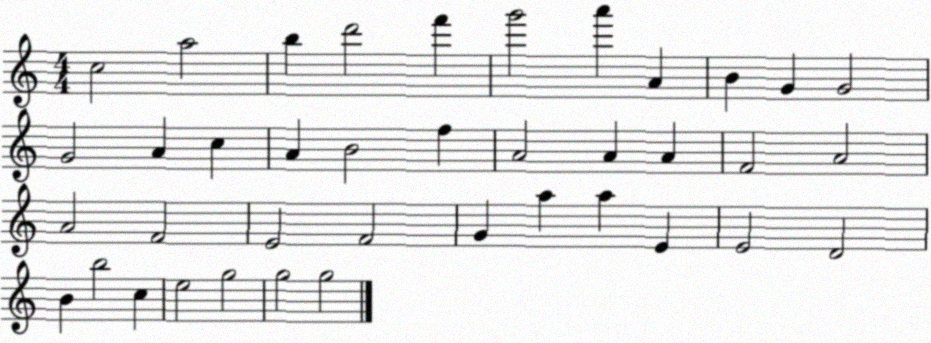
X:1
T:
M:4/4
L:1/8
K:C
c4 a4 | b2 d'4 f'2 | g'4 a'2 A2 | B2 G2 G4 |
G4 A2 c2 | A2 B4 f2 | A4 A2 A2 | F4 A4 |
A4 F4 | E4 F4 | G2 a2 a2 E2 | E4 D4 |
B2 b4 c2 | e4 g4 | g4 g4 |]